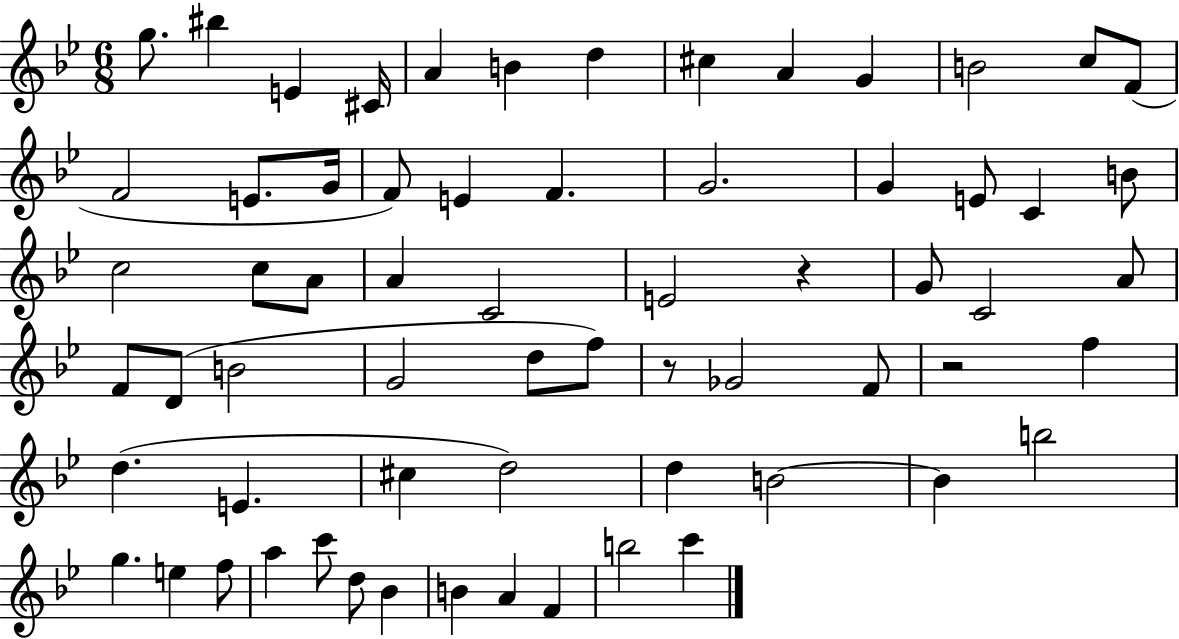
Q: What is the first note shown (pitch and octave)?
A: G5